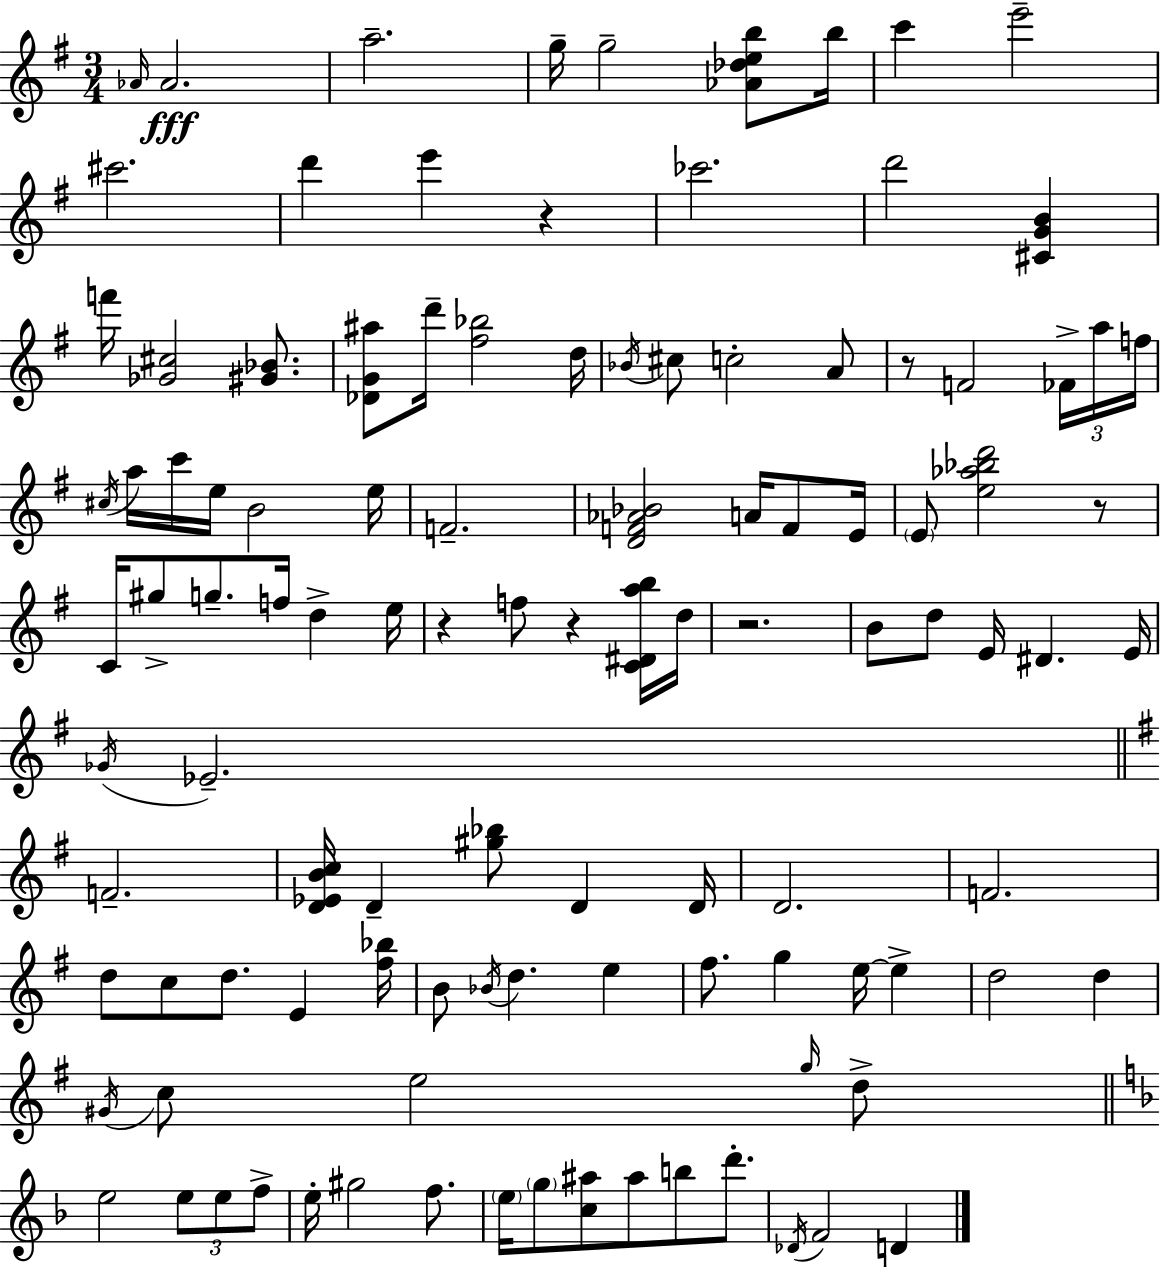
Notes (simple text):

{Ab4/s} Ab4/h. A5/h. G5/s G5/h [Ab4,Db5,E5,B5]/e B5/s C6/q E6/h C#6/h. D6/q E6/q R/q Cb6/h. D6/h [C#4,G4,B4]/q F6/s [Gb4,C#5]/h [G#4,Bb4]/e. [Db4,G4,A#5]/e D6/s [F#5,Bb5]/h D5/s {Bb4/s} C#5/e C5/h A4/e R/e F4/h 3(Fb4/s A5/s F5/s) {C#5/s} A5/s C6/s E5/s B4/h E5/s F4/h. [D4,F4,Ab4,Bb4]/h A4/s F4/e E4/s E4/e [E5,Ab5,Bb5,D6]/h R/e C4/s G#5/e G5/e. F5/s D5/q E5/s R/q F5/e R/q [C4,D#4,A5,B5]/s D5/s R/h. B4/e D5/e E4/s D#4/q. E4/s {Gb4/s} Eb4/h. F4/h. [D4,Eb4,B4,C5]/s D4/q [G#5,Bb5]/e D4/q D4/s D4/h. F4/h. D5/e C5/e D5/e. E4/q [F#5,Bb5]/s B4/e {Bb4/s} D5/q. E5/q F#5/e. G5/q E5/s E5/q D5/h D5/q {G#4/s} C5/e E5/h {G5/s} D5/e E5/h 3(E5/e E5/e F5/e) E5/s G#5/h F5/e. E5/s G5/e [C5,A#5]/e A#5/e B5/e D6/e. {Db4/s} F4/h D4/q